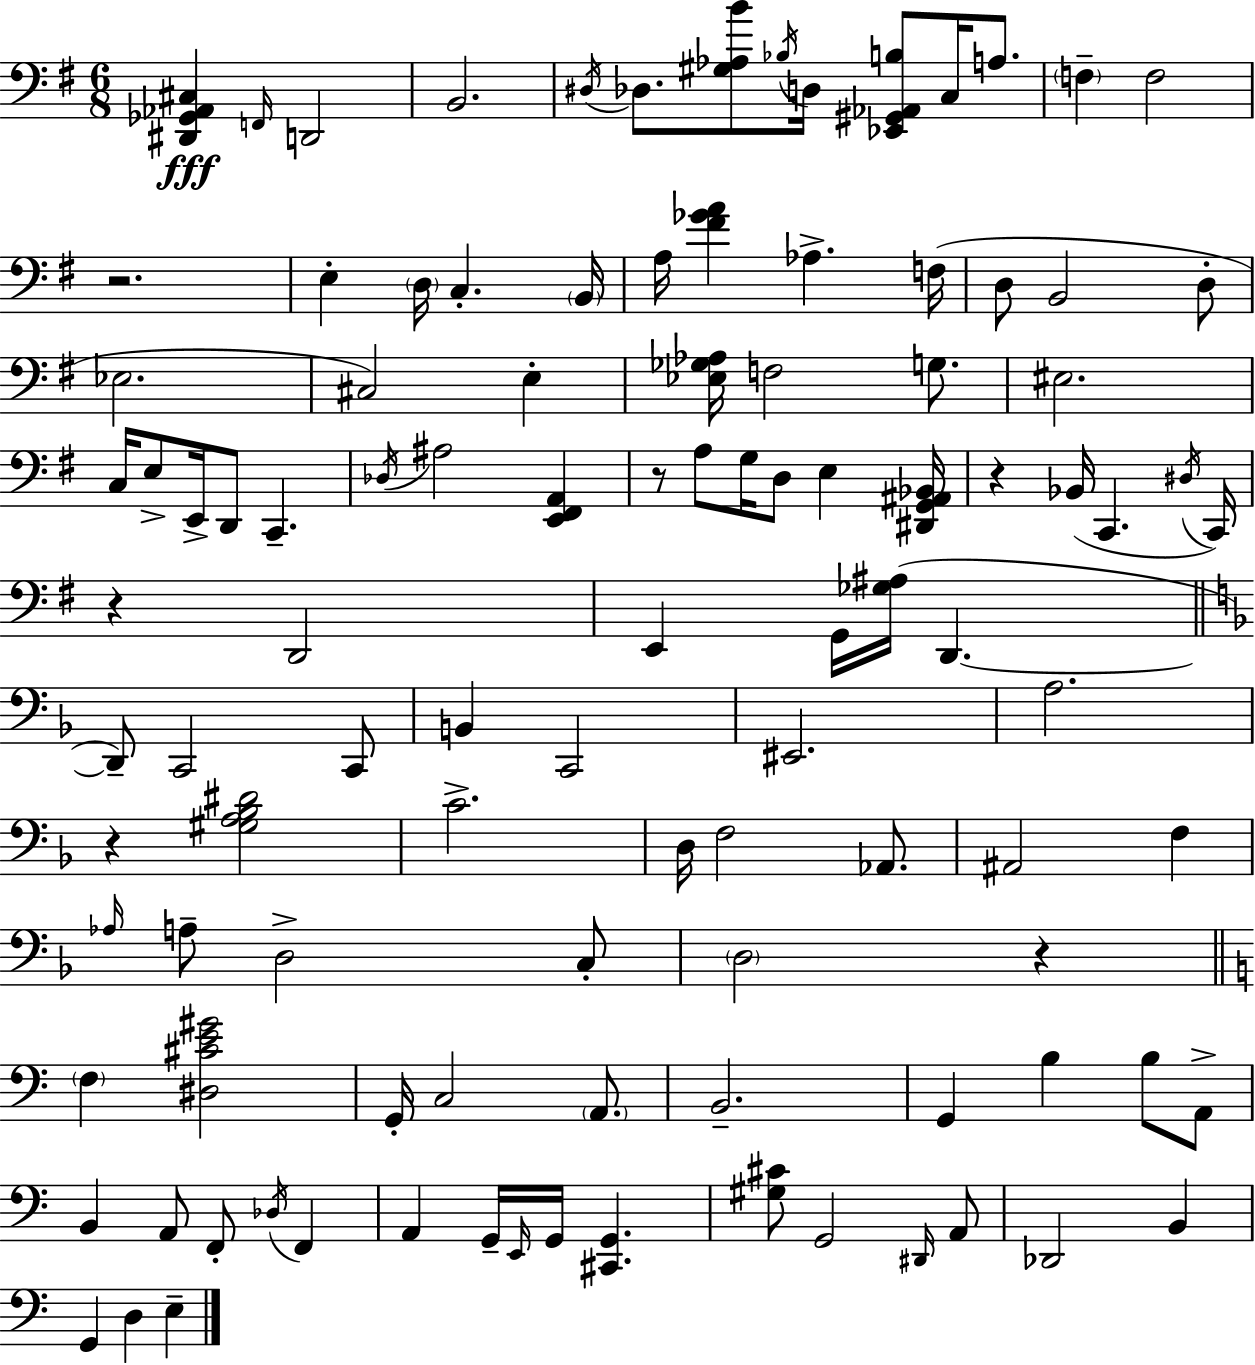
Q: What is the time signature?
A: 6/8